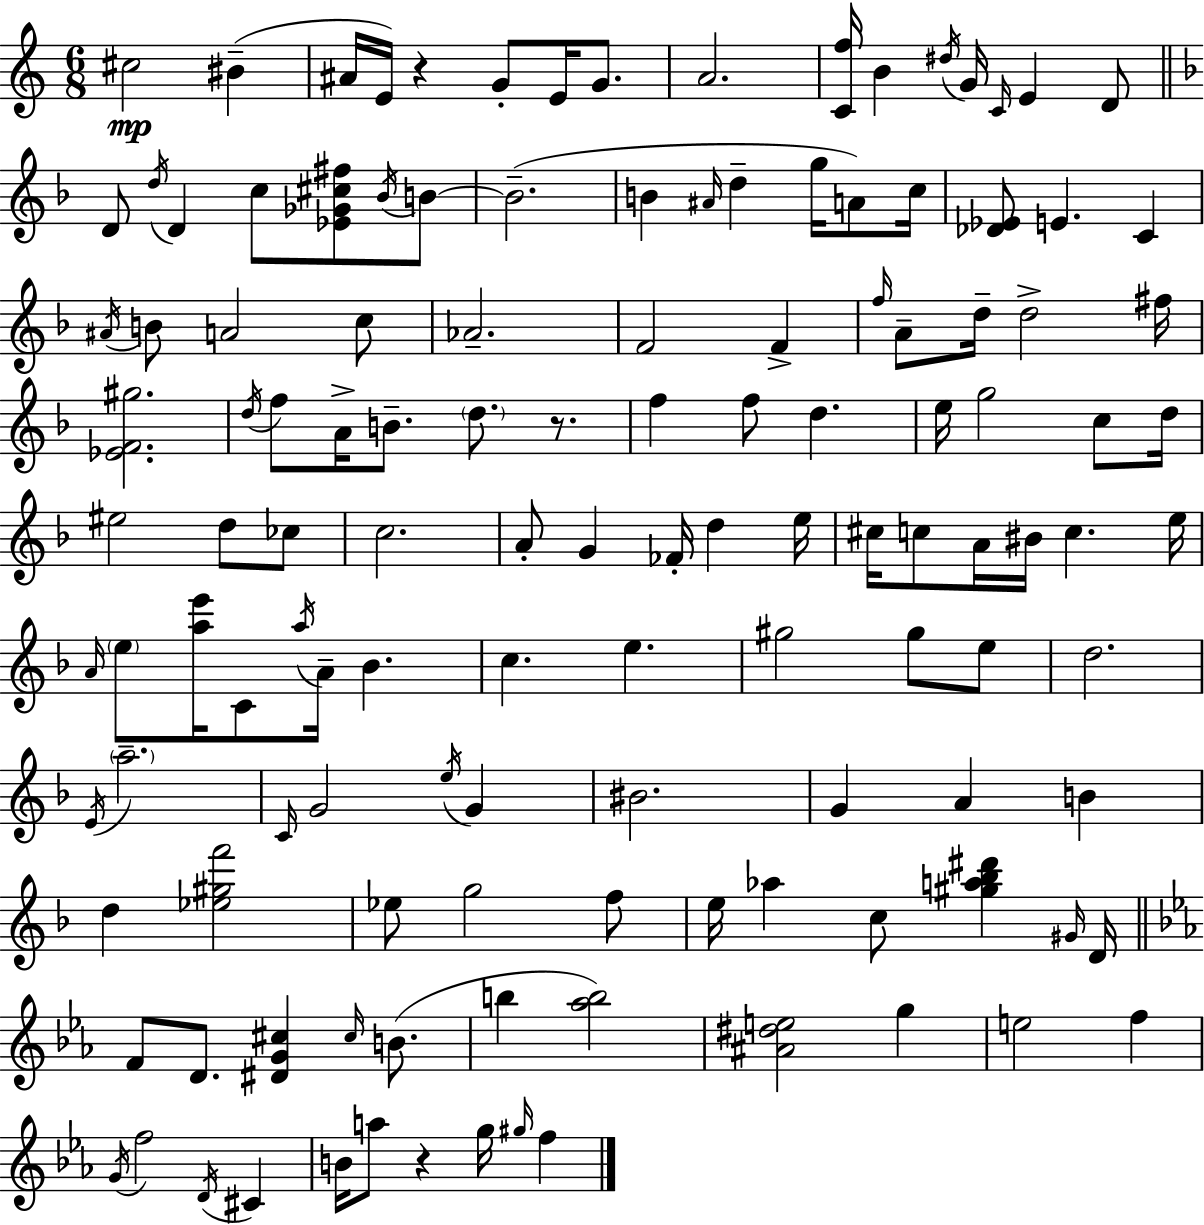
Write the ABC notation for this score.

X:1
T:
M:6/8
L:1/8
K:C
!mp!^c4 (!tenuto!^B2 | ^A/2 E/2) z2 .G E/2 G3/2 | A6 | [Cf]/2 B2 {/^d/2} G/2 {C/2} E2 =D ||
K:F
D {/d/2} D2 c [_E_G^c^f] {/B/2} =B- | (!tenuto!=B6 | =B2 {^A/2} !tenuto!d2 g/2 =A) c/2 | [_D_E] =E3 C2 |
{/^A/2} =B =A4 c | !tenuto!_A6 | F4 !accent!F2 | {f/2} !tenuto!A !tenuto!d/2 !accent!d4 ^f/2 |
[_EF^g]6 | {/d/2} f !accent!A/2 !tenuto!=B3/2 d3/2 z3/2 | f2 f d3 | e/2 g4 c d/2 |
^e4 d _c | c6 | .A G2 ._F/2 d2 e/2 | ^c/2 =c A/2 ^B/2 =c3 e/2 |
{A/2} e [ae']/2 C {/a/2} !tenuto!A/2 B3 | c3 e3 | ^g4 ^g e | d6 |
{/E/2} !tenuto!a6 | {C/2} G4 {/e/2} G2 | ^B6 | G2 A2 =B2 |
d2 [_e^gf']4 | _e g4 f | e/2 _a2 c [^g=ab^d']2 {^G/2} =D/2 ||
K:Eb
F D3/2 [^DG^c]2 {^c/2} (=B3/2 | =b2 [a=b]4) | [^A^d=e]4 g2 | =e4 f2 |
{/G/2} f4 {/D/2} ^C2 | =B/2 =a z2 g/2 {^g/2} f2 |]